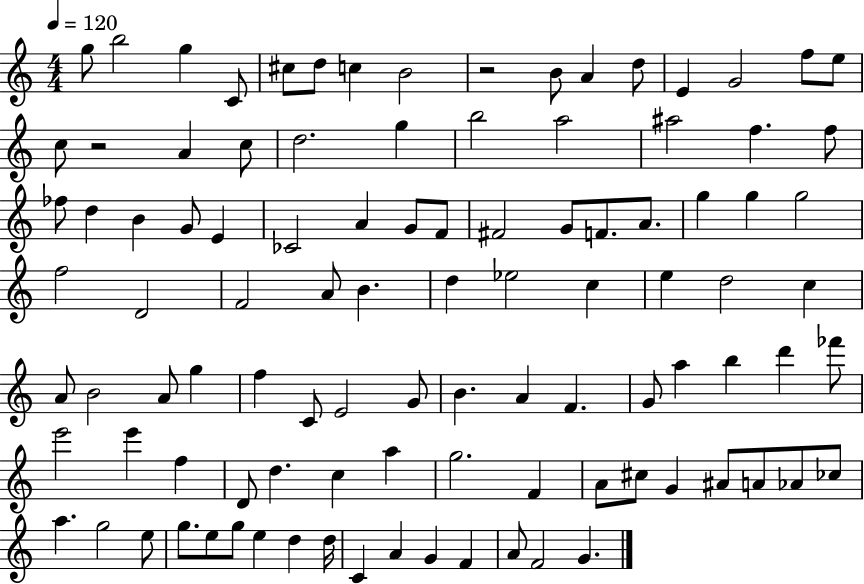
X:1
T:
M:4/4
L:1/8
Q:1/4=120
K:C
g b4 g2 C | ^c d =c2 B4 | z4 B A2 d | E2 G4 f e |
c z4 A2 c | d6 g2 | b4 a4 | ^a4 f3 f |
_f d2 B2 G E2 | _C4 A2 G F | ^F4 G =F3/2 A3/2 | g2 g2 g4 |
f4 D4 | F4 A B3 | d2 _e4 c2 | e2 d4 c2 |
A B4 A g2 | f2 C E4 G | B3 A2 F3 | G a2 b2 d'2 _f' |
e'4 e'2 f2 | D d3 c2 a2 | g6 F2 | A ^c G2 ^A =A _A _c |
a3 g4 e | g3/2 e g e2 d2 d/2 | C2 A2 G2 F2 | A F4 G3 |]